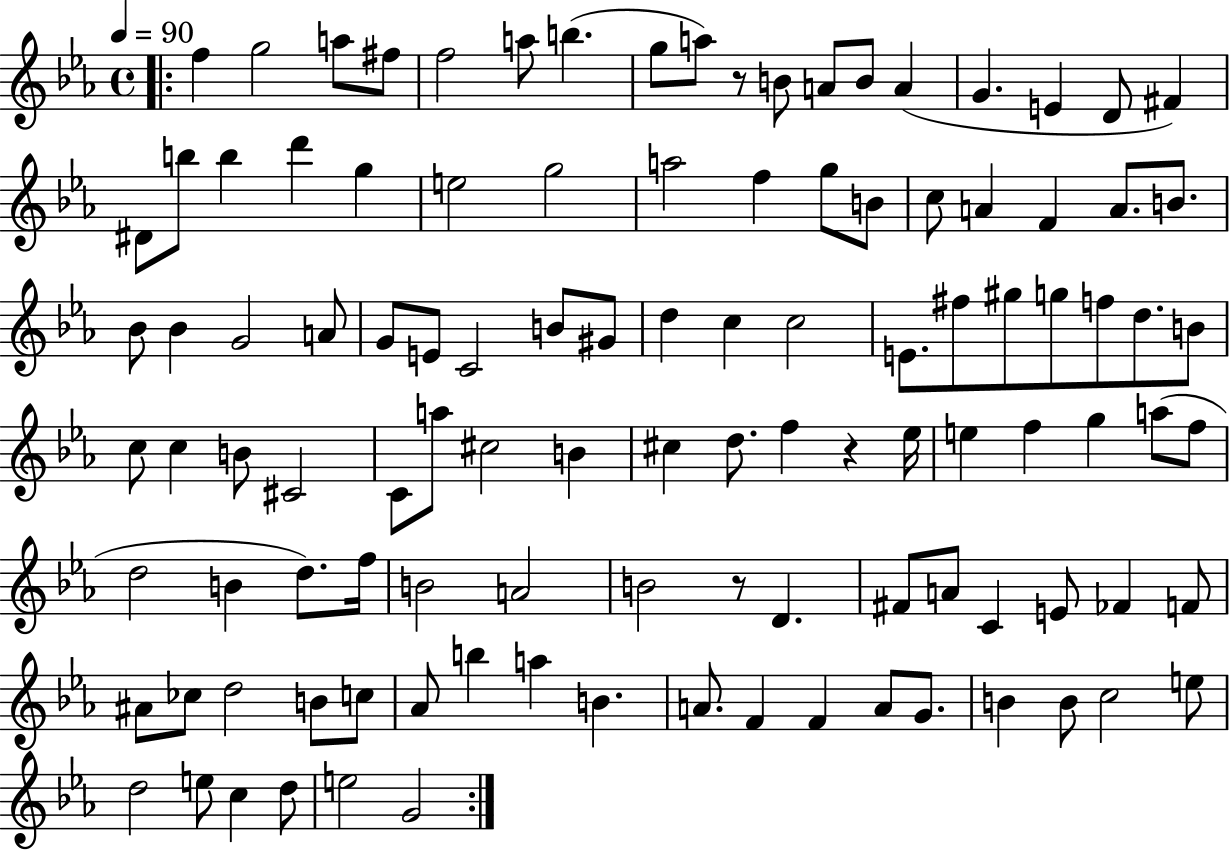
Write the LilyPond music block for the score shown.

{
  \clef treble
  \time 4/4
  \defaultTimeSignature
  \key ees \major
  \tempo 4 = 90
  \repeat volta 2 { \bar ".|:" f''4 g''2 a''8 fis''8 | f''2 a''8 b''4.( | g''8 a''8) r8 b'8 a'8 b'8 a'4( | g'4. e'4 d'8 fis'4) | \break dis'8 b''8 b''4 d'''4 g''4 | e''2 g''2 | a''2 f''4 g''8 b'8 | c''8 a'4 f'4 a'8. b'8. | \break bes'8 bes'4 g'2 a'8 | g'8 e'8 c'2 b'8 gis'8 | d''4 c''4 c''2 | e'8. fis''8 gis''8 g''8 f''8 d''8. b'8 | \break c''8 c''4 b'8 cis'2 | c'8 a''8 cis''2 b'4 | cis''4 d''8. f''4 r4 ees''16 | e''4 f''4 g''4 a''8( f''8 | \break d''2 b'4 d''8.) f''16 | b'2 a'2 | b'2 r8 d'4. | fis'8 a'8 c'4 e'8 fes'4 f'8 | \break ais'8 ces''8 d''2 b'8 c''8 | aes'8 b''4 a''4 b'4. | a'8. f'4 f'4 a'8 g'8. | b'4 b'8 c''2 e''8 | \break d''2 e''8 c''4 d''8 | e''2 g'2 | }
}